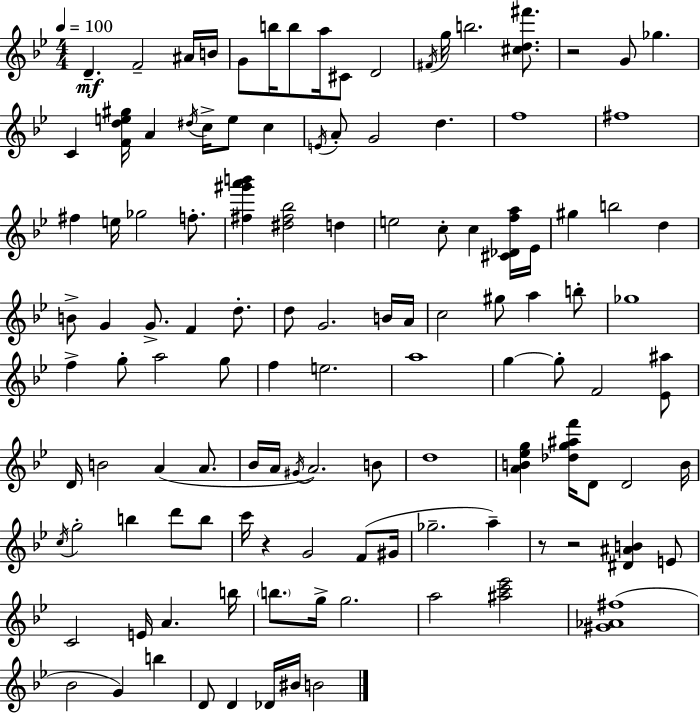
X:1
T:
M:4/4
L:1/8
Q:1/4=100
K:Bb
!mf!!tenuto!D3 !tenuto!F4 ^A/2 =B/2 | G =b/2 =b a/2 ^C D4 | {/^F/2} g/2 =b6 [^cd^f']3/2 | z4 G _g3 |
C2 [Fd=e^g]/2 A2 {/^d/2} !accent!c/2 =e c2 | {/=E/2} .A G4 d3 | f8 | ^f8 |
^f2 =e/2 _g4 .=f3/2 | [^f^g'a'=b']2 [^d^f_b]4 =d2 | =e4 .c c2 [^C_Dfa]/2 _E/2 | ^g2 =b4 d2 |
!accent!=B G2 !accent!G3/2 F2 .d3/2 | d G6 =B/2 A/2 | c4 ^g a2 .=b | _g8 |
!accent!f2 .g a4 g | f2 =e6 | a8 | g2- .g F4 [E^a] |
D/2 =B4 (A2 A3/2 | B/2 A/2 {/^G/2} A6) =B | d8 | [A=Beg]2 [_dg^af']/2 =D =D4 =B/2 |
{/c/2} .g4 =b2 d' =b | c'/2 z2 G4 (F ^G/2 | !tenuto!_g6 !tenuto!a2) | z z4 [^D^A=B]2 =E |
C4 =E/2 A3 =b/2 | =b3/2 !accent!g/2 g6 | a4 [^ac'e']4 | ([^G_A^f]8 |
B4 G2) =b2 | D D2 _D/2 ^B/2 =B4 |]